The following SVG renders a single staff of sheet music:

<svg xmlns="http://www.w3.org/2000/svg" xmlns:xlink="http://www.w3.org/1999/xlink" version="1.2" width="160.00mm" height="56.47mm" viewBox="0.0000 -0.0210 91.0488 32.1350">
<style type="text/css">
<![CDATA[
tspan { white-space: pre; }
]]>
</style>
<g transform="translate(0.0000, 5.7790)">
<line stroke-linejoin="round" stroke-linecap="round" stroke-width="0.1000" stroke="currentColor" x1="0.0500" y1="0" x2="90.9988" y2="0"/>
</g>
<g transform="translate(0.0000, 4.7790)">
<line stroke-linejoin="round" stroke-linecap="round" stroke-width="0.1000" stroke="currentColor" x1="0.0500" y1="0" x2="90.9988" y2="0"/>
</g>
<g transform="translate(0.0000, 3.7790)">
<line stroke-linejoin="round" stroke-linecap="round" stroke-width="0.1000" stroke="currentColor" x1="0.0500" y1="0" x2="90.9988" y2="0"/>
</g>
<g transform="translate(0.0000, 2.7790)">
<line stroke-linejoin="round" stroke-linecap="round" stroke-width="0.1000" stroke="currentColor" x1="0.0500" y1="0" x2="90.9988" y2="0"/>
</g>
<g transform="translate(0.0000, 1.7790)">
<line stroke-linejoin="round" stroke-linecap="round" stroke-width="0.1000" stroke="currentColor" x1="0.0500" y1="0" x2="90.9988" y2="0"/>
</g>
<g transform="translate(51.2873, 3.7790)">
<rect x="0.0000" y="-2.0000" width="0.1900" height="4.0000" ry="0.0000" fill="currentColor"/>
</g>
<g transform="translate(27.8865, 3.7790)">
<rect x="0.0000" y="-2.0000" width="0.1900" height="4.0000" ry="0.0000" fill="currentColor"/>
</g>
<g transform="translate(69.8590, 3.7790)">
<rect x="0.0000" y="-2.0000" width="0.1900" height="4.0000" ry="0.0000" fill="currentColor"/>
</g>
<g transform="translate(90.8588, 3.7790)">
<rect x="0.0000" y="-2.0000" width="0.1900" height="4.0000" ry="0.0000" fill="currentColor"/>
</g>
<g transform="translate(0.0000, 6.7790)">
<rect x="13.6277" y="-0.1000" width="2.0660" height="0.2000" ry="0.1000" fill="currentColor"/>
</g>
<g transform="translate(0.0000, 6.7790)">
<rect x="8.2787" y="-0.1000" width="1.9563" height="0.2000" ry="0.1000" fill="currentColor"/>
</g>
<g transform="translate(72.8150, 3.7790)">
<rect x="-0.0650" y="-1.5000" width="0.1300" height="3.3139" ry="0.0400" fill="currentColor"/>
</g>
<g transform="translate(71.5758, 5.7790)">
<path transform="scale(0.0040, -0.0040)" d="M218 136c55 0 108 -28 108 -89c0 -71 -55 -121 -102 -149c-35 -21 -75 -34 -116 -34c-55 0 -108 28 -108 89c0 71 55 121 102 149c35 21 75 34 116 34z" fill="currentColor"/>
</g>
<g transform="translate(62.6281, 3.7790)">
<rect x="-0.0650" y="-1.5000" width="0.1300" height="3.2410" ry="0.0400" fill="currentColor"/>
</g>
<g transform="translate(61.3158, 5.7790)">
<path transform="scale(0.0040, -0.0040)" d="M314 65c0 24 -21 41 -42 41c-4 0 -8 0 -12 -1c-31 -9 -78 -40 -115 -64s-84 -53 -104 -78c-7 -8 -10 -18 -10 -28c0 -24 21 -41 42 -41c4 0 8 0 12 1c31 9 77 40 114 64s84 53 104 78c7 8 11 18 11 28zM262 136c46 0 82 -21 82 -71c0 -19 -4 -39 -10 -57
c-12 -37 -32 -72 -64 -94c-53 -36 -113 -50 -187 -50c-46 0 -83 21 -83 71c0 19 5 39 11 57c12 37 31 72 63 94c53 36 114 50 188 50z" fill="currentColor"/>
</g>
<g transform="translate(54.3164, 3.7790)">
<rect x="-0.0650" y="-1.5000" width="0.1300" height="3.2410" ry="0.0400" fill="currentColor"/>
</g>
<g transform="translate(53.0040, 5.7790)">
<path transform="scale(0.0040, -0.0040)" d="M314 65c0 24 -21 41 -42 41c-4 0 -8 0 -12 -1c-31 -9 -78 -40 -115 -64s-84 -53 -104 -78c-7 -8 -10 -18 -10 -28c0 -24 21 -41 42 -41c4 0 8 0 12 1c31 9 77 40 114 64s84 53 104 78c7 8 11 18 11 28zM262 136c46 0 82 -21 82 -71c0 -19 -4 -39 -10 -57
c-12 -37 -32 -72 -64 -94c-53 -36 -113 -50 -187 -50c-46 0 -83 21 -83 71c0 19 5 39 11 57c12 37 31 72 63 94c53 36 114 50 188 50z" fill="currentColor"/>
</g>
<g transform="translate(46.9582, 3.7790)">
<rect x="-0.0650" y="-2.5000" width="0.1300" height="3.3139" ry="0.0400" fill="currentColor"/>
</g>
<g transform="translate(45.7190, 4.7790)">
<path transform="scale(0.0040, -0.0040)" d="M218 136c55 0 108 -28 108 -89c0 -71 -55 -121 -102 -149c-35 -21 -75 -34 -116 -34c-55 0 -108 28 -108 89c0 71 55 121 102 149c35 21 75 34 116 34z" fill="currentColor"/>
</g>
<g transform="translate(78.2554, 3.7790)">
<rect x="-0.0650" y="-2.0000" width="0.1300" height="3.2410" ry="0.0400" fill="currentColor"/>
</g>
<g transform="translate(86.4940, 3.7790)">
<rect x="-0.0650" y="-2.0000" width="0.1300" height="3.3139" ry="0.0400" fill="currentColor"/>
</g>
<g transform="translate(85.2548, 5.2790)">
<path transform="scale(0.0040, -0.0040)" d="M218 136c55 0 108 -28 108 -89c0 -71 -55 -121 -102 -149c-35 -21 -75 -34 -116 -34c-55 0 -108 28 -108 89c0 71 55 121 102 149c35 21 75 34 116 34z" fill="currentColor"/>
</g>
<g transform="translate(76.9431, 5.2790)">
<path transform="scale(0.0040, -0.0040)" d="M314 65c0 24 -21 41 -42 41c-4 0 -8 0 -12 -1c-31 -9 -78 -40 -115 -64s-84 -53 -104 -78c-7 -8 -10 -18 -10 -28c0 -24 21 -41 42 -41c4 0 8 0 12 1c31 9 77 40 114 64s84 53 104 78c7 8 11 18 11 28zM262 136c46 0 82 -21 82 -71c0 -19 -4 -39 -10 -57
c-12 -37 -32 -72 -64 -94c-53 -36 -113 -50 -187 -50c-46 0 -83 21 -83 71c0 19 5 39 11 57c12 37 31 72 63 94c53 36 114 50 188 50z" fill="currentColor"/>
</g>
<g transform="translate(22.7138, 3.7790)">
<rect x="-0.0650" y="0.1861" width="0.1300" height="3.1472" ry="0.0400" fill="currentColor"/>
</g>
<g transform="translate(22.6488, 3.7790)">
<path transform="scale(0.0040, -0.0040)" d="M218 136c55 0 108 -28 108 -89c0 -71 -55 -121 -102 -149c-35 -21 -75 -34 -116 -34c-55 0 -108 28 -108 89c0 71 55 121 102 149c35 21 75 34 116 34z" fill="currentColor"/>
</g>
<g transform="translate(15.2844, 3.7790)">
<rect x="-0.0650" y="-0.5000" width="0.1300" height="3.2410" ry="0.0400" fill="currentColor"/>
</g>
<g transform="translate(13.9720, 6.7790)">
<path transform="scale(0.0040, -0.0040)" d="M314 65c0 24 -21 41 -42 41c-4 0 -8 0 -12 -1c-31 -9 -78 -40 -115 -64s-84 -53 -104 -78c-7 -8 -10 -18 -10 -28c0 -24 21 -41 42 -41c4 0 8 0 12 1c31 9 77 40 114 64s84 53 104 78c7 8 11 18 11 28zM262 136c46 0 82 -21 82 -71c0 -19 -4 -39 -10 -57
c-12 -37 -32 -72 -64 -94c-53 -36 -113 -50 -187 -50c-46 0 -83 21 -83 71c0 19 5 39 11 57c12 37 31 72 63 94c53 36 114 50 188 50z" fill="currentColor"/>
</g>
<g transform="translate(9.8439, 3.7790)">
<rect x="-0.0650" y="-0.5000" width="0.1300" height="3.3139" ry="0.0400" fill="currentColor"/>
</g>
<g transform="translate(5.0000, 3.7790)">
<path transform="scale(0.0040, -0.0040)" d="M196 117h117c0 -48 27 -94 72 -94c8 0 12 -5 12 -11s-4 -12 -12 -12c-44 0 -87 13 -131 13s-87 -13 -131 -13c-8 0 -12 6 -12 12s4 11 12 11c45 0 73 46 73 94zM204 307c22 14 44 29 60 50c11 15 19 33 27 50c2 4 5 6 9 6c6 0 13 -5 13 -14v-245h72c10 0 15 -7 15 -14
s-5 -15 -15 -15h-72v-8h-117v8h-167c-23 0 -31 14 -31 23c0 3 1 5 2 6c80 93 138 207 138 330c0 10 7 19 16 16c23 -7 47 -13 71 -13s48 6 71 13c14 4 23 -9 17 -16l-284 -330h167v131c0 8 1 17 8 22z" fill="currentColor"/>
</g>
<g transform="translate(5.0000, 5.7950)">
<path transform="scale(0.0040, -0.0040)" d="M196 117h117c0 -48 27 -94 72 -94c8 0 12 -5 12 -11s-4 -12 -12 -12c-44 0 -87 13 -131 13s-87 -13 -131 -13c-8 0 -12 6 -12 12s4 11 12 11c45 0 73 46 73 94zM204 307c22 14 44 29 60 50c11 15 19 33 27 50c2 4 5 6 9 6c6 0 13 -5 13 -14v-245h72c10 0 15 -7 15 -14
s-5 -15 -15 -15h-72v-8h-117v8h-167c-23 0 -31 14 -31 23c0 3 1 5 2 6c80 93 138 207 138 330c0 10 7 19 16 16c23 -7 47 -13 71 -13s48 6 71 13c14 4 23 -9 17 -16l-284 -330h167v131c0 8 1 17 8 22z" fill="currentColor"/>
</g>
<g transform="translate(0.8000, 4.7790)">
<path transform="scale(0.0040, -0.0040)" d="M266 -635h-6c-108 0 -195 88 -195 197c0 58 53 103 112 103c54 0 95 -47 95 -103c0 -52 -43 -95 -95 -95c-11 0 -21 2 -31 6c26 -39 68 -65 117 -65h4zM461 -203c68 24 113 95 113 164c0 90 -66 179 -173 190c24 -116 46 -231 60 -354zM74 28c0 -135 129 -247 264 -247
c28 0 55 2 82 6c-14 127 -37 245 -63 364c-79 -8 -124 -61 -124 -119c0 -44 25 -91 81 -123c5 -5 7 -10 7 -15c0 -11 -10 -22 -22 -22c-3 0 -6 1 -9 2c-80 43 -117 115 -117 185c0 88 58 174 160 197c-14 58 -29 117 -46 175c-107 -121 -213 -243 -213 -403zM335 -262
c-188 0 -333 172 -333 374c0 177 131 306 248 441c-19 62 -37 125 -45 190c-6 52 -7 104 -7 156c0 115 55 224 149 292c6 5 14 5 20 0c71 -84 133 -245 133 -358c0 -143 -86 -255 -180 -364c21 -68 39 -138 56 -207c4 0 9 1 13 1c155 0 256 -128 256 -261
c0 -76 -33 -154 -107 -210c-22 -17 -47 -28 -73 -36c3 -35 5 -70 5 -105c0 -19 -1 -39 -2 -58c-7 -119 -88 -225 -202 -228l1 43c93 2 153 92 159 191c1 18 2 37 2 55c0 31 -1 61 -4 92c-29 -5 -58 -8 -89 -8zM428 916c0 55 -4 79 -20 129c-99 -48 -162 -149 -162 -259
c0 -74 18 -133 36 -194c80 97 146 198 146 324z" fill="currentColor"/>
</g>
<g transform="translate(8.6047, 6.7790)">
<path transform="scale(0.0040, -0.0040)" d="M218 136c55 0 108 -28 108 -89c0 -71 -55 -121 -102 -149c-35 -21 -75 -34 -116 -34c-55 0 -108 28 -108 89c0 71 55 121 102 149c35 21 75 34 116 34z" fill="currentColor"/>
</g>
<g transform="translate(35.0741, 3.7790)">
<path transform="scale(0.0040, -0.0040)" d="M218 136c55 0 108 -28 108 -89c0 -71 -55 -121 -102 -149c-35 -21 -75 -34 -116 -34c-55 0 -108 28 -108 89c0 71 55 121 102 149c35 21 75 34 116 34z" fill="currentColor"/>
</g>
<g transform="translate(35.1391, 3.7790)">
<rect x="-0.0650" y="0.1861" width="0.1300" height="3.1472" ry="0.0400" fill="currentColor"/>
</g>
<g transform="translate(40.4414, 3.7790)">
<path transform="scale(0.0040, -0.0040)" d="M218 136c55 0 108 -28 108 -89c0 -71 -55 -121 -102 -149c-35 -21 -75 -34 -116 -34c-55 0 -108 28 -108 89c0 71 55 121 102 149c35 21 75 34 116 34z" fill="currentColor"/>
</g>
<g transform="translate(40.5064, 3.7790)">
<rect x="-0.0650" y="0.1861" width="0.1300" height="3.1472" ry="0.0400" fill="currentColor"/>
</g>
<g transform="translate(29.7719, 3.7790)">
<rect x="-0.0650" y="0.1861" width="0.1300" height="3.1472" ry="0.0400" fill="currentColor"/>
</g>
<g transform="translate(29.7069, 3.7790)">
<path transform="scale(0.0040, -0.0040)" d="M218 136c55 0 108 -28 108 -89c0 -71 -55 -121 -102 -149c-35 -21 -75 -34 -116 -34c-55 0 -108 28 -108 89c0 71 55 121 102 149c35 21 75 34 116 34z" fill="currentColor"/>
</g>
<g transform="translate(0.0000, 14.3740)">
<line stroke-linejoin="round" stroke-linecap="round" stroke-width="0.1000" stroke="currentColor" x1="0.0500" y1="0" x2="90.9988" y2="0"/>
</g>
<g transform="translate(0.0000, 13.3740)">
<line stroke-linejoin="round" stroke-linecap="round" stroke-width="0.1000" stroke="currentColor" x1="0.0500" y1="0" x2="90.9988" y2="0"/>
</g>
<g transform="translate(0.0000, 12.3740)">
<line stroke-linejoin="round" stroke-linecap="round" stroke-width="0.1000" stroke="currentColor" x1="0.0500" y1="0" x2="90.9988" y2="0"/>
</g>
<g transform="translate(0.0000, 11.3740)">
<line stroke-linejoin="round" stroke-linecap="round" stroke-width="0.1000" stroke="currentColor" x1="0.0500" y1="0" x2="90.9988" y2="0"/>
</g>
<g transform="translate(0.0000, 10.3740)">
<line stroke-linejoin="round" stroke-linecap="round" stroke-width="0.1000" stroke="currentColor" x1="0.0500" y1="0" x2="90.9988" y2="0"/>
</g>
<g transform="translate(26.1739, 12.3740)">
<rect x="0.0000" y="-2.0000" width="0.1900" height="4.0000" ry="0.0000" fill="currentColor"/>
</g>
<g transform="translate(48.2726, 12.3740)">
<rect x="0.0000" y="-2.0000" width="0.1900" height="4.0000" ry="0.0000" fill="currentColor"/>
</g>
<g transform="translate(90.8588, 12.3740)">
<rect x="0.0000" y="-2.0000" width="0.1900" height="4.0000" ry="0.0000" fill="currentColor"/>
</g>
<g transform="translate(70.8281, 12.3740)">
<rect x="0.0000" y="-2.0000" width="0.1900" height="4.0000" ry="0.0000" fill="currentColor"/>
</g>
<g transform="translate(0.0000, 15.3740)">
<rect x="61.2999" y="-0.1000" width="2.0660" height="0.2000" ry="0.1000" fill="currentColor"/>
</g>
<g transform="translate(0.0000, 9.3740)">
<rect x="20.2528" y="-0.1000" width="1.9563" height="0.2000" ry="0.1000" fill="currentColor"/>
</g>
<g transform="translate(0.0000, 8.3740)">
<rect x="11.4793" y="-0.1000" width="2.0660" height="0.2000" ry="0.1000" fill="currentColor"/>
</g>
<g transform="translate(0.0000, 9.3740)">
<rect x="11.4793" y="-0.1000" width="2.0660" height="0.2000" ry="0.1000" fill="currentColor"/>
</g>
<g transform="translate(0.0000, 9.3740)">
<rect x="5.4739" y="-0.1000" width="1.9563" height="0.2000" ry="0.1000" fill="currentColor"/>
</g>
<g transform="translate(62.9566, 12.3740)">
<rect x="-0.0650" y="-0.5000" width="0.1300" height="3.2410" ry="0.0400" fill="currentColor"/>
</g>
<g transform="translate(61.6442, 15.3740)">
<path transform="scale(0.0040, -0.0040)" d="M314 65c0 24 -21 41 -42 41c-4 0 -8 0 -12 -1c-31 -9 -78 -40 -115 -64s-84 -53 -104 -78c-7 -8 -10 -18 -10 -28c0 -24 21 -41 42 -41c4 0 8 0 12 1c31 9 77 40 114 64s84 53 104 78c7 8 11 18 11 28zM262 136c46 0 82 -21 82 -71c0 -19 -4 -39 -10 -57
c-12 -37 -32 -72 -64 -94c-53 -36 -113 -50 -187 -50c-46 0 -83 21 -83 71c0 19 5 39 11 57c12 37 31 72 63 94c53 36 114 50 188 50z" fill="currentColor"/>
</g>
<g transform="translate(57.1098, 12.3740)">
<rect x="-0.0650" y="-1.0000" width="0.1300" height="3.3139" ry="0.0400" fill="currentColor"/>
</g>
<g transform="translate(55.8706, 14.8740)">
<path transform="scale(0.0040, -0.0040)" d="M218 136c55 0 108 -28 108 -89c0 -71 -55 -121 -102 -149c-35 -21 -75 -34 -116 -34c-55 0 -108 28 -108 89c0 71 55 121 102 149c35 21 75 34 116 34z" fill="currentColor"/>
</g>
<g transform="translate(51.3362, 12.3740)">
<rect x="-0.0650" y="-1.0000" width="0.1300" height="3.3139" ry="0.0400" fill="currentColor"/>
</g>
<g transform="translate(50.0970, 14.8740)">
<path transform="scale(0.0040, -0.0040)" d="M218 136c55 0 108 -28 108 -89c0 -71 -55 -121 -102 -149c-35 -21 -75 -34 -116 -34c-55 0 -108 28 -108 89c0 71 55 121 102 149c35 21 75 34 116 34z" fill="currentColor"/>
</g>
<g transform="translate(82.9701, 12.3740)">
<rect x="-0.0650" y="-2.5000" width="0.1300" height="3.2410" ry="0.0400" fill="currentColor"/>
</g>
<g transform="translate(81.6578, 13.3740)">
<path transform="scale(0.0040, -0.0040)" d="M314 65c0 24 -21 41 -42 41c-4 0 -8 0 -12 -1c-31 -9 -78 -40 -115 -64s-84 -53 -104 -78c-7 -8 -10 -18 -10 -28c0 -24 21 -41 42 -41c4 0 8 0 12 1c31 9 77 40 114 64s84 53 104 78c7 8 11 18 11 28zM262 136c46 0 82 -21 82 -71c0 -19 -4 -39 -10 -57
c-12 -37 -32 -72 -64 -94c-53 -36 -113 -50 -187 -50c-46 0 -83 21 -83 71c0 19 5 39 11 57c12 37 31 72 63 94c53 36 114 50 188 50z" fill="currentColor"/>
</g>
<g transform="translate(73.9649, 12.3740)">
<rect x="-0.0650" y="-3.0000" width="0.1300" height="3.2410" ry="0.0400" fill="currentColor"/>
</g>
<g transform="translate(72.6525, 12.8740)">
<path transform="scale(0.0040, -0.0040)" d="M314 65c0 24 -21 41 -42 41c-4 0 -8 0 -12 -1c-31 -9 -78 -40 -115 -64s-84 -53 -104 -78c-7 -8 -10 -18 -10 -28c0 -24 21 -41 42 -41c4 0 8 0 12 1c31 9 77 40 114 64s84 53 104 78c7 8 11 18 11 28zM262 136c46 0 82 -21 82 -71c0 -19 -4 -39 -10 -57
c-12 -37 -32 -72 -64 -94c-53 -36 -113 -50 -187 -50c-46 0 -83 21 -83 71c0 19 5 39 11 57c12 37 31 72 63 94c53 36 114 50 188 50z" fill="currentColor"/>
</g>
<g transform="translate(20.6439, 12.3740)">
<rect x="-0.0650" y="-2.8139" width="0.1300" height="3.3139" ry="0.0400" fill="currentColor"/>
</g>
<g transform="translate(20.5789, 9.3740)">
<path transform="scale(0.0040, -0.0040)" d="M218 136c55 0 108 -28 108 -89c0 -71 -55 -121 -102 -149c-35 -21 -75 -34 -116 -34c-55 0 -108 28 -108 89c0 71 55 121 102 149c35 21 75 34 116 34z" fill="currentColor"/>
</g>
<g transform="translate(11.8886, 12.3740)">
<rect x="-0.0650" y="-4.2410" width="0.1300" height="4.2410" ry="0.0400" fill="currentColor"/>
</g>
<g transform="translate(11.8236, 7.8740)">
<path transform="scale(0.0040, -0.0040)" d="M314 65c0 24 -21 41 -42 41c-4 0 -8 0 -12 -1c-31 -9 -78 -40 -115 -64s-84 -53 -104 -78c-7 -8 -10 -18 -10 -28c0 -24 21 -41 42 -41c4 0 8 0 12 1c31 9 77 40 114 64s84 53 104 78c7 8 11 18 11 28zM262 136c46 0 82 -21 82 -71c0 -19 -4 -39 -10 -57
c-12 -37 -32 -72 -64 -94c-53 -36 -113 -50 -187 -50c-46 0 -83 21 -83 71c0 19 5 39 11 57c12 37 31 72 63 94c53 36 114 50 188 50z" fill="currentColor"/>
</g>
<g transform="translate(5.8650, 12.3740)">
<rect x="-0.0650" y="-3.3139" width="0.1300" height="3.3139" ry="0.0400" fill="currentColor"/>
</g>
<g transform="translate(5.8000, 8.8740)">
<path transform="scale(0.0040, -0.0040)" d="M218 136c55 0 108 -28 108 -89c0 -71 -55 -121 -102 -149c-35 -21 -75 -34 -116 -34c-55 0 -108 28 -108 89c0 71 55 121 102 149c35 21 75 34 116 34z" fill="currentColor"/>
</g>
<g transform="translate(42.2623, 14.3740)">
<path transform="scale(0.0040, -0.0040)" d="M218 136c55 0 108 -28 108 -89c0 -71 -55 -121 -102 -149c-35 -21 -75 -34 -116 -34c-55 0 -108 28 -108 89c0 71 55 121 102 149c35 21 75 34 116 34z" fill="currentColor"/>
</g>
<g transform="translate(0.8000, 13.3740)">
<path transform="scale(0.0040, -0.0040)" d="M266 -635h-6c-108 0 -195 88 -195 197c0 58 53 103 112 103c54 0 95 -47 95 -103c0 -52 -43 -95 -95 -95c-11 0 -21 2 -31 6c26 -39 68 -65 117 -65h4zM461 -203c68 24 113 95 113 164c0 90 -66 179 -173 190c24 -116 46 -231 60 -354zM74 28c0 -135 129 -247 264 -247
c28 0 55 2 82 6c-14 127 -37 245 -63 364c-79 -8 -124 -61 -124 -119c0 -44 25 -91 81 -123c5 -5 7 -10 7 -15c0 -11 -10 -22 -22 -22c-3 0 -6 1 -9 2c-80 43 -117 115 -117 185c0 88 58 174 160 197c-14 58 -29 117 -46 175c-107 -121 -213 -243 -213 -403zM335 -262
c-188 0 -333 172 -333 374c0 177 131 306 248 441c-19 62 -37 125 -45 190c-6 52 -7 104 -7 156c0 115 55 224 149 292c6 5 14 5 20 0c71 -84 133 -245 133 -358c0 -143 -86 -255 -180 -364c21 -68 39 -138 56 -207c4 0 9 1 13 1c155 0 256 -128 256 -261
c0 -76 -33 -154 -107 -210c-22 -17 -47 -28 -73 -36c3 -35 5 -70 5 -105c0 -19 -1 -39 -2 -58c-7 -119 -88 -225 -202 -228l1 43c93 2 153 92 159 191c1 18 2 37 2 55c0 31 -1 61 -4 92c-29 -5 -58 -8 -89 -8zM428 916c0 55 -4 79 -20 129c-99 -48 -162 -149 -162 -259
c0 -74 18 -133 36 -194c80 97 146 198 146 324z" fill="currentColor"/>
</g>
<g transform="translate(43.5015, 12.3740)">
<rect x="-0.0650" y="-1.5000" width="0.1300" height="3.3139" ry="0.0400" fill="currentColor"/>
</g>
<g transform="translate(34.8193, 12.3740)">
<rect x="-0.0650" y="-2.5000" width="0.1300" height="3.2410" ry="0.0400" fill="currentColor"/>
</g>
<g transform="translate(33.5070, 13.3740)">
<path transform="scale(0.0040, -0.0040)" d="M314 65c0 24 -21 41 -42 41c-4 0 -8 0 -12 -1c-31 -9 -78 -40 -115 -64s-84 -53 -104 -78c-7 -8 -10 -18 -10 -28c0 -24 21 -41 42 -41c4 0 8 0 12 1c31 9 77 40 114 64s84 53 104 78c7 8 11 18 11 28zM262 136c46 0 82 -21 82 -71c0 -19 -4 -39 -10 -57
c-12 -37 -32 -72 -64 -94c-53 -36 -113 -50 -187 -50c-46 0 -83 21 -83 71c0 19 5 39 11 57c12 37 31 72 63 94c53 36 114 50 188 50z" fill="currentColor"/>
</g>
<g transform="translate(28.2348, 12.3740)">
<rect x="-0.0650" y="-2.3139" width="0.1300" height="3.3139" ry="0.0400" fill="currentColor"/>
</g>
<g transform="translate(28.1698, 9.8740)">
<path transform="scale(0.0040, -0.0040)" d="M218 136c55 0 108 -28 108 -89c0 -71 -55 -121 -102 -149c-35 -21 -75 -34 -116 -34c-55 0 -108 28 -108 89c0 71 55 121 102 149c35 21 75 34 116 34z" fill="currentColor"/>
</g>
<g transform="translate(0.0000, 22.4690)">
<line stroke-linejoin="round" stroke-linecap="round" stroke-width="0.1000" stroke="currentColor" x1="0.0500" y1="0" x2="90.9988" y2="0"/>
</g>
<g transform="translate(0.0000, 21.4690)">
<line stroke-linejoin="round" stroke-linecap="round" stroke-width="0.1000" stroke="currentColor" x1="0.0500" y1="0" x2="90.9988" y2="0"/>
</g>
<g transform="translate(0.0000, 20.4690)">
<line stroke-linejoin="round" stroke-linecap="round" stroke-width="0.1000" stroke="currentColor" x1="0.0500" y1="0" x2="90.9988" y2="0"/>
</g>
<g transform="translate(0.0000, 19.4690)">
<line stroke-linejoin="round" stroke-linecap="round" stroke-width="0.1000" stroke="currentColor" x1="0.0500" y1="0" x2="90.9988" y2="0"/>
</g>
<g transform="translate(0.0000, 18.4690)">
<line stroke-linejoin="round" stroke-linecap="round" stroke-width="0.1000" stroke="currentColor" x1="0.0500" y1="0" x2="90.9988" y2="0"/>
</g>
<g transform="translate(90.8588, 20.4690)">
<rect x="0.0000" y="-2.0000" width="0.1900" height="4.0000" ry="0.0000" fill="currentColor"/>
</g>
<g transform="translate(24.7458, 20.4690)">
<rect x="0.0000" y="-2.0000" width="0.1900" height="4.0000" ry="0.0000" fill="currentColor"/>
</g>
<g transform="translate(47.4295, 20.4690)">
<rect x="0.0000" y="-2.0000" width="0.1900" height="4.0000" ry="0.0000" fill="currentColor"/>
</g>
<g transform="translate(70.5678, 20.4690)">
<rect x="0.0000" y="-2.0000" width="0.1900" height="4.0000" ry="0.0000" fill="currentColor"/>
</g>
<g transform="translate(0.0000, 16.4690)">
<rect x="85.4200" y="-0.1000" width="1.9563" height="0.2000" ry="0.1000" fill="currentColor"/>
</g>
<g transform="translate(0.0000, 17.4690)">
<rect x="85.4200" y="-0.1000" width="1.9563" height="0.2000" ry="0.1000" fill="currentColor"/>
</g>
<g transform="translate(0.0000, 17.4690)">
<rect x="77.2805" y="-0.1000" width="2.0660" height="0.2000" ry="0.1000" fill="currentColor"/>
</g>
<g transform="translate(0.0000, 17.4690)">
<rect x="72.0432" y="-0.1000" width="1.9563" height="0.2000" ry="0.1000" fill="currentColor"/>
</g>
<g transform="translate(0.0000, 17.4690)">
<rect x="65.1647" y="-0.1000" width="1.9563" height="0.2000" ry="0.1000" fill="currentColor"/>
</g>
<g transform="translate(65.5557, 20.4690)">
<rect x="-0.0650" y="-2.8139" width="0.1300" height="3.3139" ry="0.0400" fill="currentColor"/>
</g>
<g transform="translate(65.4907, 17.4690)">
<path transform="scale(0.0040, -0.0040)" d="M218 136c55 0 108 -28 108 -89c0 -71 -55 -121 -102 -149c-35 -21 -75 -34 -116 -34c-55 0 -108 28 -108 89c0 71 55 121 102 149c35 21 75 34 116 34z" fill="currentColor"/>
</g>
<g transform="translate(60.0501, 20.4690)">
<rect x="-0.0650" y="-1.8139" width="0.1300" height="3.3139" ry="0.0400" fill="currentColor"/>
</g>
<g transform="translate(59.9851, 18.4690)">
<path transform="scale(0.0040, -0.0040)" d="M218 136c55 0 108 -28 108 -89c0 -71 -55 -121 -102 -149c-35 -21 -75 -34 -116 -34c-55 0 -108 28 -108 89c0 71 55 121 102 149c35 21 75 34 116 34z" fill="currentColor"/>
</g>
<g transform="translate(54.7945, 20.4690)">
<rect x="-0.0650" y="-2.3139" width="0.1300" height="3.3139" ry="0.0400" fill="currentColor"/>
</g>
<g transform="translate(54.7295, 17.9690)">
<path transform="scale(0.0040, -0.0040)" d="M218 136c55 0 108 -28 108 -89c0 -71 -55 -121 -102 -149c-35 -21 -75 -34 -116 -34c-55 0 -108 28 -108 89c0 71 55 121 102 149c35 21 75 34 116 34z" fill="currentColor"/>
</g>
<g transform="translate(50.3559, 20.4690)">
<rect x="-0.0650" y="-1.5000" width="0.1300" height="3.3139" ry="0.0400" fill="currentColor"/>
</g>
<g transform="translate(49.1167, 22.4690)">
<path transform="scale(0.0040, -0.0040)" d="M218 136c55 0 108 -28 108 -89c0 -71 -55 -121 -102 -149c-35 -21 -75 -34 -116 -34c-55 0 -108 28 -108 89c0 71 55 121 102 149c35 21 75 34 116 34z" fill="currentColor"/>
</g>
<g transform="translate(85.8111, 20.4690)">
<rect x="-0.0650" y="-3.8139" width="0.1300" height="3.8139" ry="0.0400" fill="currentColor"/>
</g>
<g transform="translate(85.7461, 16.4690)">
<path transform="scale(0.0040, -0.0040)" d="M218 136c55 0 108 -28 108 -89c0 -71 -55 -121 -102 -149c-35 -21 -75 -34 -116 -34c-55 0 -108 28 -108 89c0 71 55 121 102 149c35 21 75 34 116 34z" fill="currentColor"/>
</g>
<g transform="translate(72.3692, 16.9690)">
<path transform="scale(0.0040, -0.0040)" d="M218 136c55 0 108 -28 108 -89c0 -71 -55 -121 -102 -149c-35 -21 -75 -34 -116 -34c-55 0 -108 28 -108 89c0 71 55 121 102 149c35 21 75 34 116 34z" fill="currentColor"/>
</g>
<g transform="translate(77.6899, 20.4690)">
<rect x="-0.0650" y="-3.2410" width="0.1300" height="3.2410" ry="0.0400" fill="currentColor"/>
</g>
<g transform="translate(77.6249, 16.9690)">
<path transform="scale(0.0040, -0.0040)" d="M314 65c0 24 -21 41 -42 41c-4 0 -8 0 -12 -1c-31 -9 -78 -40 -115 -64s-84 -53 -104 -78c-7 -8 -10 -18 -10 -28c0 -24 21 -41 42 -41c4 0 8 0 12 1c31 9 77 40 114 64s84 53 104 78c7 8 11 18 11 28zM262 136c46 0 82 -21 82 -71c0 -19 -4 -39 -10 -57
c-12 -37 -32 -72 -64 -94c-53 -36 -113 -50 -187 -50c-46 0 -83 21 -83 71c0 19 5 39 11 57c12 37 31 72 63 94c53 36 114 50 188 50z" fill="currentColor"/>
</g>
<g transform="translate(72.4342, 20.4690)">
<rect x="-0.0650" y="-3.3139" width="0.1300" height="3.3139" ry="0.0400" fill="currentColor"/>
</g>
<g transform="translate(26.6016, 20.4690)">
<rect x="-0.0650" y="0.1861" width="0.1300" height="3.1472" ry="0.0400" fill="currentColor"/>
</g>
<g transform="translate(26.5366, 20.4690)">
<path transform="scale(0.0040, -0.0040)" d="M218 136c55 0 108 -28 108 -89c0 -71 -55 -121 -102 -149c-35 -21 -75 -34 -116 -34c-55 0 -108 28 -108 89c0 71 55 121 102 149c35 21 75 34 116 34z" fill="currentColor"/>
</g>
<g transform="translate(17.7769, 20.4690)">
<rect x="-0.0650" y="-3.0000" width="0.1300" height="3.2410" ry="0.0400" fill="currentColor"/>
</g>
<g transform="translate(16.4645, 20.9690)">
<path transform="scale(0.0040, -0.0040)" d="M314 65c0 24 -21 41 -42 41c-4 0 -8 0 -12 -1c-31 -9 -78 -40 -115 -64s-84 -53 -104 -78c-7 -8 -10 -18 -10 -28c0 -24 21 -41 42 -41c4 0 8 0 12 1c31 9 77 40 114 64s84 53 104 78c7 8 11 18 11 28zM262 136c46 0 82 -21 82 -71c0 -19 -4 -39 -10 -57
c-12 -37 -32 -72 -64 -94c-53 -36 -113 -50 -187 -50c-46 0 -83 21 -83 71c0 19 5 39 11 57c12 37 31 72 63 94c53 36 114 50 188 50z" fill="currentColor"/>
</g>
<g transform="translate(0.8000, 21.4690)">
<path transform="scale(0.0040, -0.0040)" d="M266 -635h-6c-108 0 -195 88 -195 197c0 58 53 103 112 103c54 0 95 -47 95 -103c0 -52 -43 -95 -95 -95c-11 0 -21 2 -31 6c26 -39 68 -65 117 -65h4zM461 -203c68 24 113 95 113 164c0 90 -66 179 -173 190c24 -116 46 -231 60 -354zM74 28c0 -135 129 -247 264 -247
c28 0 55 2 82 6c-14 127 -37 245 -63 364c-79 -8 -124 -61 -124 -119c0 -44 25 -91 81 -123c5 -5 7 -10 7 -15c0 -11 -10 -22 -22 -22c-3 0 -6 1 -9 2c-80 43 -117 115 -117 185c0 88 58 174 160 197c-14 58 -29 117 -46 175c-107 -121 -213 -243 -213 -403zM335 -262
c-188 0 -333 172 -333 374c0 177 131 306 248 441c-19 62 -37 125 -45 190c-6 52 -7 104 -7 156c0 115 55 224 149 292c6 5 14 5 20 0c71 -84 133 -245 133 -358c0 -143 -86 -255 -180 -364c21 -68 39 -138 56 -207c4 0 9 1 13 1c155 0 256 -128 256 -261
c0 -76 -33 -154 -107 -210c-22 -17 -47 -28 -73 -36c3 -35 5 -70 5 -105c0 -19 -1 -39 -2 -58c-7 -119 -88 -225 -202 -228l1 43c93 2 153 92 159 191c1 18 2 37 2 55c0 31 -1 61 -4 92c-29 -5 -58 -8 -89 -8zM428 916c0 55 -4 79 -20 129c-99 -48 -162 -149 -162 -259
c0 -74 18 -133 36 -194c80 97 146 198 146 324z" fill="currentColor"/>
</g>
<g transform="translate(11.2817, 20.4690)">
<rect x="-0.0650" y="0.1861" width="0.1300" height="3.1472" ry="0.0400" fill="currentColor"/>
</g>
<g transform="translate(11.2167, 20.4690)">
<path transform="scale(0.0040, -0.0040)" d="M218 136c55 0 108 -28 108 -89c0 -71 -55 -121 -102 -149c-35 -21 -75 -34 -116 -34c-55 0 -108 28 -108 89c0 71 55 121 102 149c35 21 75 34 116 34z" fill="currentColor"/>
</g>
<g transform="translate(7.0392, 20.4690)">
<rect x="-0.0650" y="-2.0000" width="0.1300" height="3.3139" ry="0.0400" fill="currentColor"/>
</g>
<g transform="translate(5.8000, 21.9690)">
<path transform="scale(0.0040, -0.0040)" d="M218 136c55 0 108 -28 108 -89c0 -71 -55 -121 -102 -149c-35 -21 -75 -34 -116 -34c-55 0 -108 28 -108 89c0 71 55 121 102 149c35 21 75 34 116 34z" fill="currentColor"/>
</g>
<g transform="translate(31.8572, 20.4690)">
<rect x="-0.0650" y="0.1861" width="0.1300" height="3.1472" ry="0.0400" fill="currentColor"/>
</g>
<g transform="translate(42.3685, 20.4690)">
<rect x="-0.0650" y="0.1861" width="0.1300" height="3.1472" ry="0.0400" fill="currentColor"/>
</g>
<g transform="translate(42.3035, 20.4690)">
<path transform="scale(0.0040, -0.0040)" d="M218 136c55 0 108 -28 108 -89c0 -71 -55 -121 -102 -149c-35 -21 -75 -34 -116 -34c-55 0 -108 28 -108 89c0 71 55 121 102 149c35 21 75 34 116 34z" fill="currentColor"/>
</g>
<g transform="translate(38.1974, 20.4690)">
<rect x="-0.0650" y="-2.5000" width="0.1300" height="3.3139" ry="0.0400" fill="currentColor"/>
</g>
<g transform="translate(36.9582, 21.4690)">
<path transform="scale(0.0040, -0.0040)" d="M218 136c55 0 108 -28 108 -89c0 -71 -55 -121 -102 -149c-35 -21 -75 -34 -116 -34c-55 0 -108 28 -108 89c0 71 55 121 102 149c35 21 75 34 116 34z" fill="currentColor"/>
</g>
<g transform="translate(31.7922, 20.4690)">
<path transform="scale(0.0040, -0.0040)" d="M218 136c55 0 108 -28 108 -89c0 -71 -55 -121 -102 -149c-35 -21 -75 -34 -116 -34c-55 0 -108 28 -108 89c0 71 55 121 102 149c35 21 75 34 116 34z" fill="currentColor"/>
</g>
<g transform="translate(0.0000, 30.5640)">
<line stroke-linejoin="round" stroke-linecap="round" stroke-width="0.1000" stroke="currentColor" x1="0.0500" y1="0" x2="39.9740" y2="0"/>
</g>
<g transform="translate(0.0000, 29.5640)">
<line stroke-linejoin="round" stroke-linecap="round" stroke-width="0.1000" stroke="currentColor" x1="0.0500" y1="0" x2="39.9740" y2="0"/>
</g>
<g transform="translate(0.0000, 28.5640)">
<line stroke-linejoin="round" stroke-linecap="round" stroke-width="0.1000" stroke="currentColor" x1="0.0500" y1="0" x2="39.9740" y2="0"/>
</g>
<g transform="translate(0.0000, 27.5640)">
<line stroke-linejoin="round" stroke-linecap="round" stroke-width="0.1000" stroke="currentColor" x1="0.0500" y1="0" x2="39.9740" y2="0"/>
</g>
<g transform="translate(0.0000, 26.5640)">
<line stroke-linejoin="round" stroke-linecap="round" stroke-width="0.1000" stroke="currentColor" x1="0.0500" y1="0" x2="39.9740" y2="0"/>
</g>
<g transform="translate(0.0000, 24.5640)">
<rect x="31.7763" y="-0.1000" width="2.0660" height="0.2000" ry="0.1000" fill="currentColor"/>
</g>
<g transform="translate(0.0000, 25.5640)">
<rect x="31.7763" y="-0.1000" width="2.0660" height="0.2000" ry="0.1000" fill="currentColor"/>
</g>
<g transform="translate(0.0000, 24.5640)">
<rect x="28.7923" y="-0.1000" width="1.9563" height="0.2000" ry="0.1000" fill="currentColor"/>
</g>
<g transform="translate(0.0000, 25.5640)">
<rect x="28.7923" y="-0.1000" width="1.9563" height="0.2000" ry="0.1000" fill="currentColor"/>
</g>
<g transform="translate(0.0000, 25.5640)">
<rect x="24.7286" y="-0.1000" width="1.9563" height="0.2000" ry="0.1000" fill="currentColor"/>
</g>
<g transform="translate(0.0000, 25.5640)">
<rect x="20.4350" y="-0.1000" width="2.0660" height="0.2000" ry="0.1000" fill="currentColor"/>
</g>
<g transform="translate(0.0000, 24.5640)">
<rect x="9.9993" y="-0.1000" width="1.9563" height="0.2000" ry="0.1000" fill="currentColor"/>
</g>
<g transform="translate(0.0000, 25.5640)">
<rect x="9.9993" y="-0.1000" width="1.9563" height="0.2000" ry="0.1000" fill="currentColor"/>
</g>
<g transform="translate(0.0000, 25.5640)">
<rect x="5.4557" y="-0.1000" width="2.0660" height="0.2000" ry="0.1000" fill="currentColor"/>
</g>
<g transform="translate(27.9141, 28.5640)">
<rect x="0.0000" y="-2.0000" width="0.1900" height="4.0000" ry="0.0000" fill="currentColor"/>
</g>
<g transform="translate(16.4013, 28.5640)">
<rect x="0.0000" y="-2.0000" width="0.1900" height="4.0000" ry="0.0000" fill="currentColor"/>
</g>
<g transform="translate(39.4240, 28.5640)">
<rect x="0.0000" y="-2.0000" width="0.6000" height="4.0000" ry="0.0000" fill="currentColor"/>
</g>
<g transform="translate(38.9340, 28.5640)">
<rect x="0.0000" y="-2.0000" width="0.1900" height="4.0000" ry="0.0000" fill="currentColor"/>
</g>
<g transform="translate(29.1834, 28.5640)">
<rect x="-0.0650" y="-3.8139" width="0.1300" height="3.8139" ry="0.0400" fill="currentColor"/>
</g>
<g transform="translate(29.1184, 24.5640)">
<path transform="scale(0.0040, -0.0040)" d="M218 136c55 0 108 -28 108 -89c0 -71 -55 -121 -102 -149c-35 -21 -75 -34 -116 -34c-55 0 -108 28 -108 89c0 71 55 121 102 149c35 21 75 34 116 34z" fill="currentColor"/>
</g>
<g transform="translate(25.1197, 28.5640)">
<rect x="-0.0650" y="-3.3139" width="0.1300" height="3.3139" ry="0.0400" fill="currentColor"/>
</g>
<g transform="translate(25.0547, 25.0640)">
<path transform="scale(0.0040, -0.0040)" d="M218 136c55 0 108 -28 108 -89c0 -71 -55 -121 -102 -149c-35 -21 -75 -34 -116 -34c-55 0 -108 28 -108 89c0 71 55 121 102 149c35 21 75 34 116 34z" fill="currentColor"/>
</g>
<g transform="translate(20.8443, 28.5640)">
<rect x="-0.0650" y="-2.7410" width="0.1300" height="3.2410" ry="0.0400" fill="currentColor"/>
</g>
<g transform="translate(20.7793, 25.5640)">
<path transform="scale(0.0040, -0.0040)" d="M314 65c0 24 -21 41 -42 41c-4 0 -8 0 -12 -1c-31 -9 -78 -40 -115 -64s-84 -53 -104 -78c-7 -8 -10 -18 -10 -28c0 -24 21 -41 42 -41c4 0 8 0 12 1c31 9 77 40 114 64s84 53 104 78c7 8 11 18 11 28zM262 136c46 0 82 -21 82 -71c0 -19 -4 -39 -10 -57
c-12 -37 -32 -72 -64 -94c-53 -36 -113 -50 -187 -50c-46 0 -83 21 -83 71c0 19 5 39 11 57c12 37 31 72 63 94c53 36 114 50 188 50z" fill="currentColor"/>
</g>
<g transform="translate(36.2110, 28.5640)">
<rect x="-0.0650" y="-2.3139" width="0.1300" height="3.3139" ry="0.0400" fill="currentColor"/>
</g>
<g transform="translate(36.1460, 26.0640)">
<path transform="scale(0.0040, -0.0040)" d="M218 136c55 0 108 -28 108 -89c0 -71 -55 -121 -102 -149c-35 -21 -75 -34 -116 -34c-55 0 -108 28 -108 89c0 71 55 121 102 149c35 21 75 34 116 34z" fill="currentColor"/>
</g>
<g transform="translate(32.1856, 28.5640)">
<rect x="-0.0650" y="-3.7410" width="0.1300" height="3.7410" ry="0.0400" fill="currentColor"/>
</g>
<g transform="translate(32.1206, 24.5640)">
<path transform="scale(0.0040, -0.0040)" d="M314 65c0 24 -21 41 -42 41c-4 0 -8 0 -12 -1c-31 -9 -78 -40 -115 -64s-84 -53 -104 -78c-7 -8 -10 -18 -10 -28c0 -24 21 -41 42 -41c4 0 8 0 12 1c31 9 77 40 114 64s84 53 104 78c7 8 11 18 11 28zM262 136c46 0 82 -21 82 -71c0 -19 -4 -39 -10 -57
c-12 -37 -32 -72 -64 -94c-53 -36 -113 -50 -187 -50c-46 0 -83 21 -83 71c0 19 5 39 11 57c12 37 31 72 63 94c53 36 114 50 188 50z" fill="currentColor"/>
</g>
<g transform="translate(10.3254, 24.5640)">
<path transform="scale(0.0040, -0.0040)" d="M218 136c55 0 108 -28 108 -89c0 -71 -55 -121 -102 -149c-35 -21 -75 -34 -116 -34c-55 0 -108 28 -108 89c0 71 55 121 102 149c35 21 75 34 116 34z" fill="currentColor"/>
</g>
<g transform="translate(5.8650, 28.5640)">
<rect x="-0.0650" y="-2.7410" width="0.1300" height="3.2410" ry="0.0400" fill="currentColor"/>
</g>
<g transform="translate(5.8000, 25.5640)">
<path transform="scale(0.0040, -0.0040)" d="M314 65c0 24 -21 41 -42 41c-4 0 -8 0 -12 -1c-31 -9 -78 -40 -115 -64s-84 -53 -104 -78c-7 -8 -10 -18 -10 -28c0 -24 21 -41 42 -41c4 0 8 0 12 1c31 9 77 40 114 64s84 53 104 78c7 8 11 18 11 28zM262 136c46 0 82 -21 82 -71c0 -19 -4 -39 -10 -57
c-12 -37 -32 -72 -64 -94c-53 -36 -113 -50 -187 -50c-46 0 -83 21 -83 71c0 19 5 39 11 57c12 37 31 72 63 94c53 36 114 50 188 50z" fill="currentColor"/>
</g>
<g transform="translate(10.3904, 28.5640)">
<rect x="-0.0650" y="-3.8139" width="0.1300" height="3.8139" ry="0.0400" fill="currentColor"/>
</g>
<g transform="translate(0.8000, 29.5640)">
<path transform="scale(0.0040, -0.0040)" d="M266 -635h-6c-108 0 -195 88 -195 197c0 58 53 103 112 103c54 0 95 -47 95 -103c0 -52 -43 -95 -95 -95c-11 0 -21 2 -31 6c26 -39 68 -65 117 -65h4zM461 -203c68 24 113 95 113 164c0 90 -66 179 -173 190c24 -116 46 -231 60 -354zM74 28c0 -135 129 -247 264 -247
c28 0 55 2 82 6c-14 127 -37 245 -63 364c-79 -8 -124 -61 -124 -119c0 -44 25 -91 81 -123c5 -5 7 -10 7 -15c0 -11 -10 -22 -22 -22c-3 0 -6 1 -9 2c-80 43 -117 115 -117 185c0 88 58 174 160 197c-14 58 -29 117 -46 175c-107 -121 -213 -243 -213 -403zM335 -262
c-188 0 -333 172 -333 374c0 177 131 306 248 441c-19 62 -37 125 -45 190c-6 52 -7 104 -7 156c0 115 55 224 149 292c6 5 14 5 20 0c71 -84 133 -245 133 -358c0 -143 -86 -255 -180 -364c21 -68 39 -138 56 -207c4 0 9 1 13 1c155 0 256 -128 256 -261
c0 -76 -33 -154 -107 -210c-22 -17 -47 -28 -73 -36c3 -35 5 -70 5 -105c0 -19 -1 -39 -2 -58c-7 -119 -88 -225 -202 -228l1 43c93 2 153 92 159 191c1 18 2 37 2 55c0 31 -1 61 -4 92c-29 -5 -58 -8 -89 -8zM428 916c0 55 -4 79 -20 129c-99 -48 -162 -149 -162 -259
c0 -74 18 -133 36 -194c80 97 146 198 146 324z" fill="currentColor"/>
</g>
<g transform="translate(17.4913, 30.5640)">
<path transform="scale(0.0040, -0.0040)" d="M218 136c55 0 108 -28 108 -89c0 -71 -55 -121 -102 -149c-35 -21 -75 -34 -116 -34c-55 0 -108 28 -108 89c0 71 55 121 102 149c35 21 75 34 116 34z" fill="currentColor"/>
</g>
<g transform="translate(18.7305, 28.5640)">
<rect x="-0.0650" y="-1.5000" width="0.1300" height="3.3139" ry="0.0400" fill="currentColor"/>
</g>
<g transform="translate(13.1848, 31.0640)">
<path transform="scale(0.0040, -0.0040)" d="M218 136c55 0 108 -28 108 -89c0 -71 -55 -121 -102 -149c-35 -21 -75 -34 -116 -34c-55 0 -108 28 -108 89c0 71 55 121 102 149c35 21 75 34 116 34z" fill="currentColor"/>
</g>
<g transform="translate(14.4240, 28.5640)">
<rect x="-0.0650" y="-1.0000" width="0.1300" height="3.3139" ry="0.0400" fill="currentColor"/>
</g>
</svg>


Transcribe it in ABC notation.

X:1
T:
M:4/4
L:1/8
K:C
C2 C4 B2 | B2 B2 B2 G2 | E4 E4 | E2 F4 F2 |
b2 d'4 a2 | g2 G4 E2 | D2 D2 C4 | A4 G4 |
F2 B2 A4 | B2 B2 G2 B2 | E2 g2 f2 a2 | b2 b4 c'2 |
a4 c'2 D2 | E2 a4 b2 | c'2 c'4 g2 |]